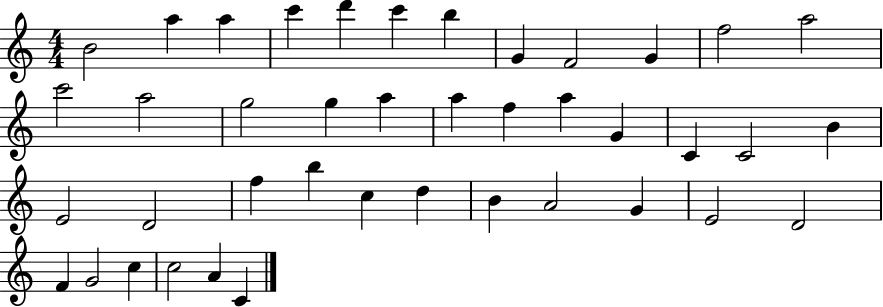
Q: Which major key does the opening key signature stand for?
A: C major